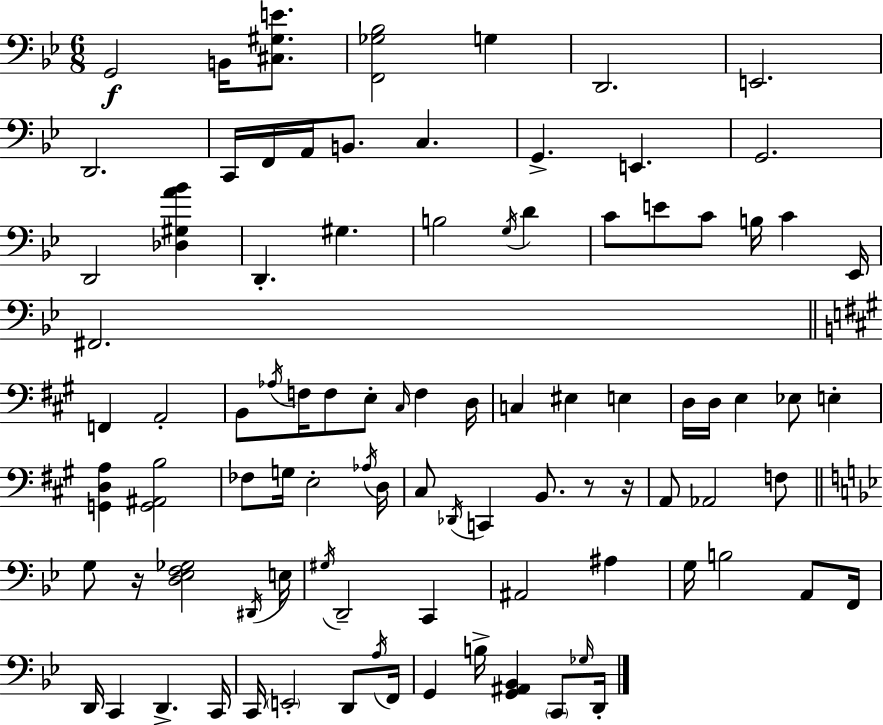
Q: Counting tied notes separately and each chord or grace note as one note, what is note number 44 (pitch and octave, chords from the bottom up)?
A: D3